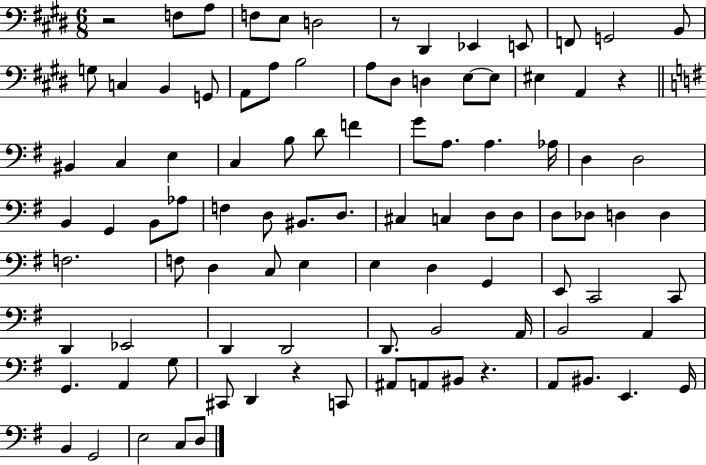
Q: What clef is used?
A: bass